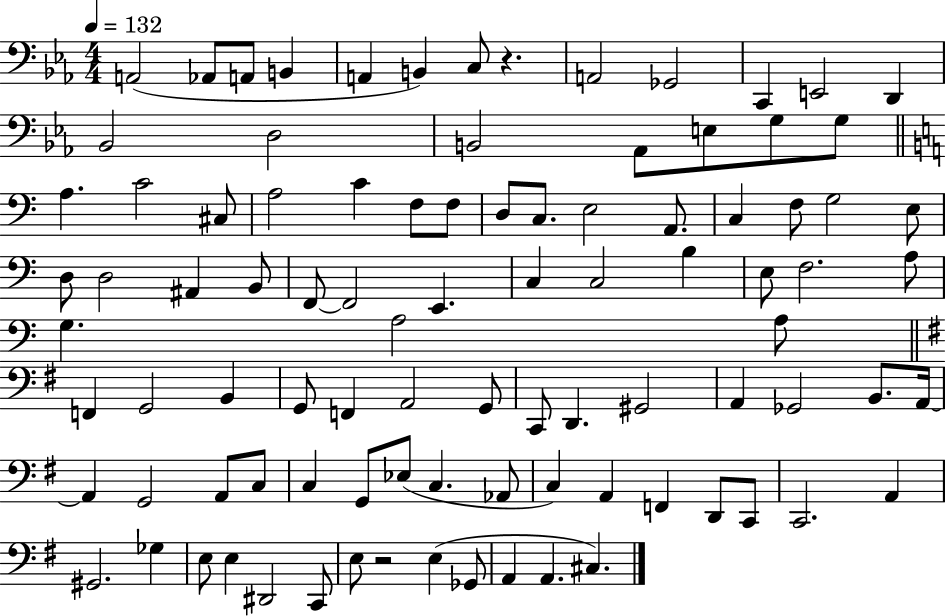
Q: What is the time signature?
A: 4/4